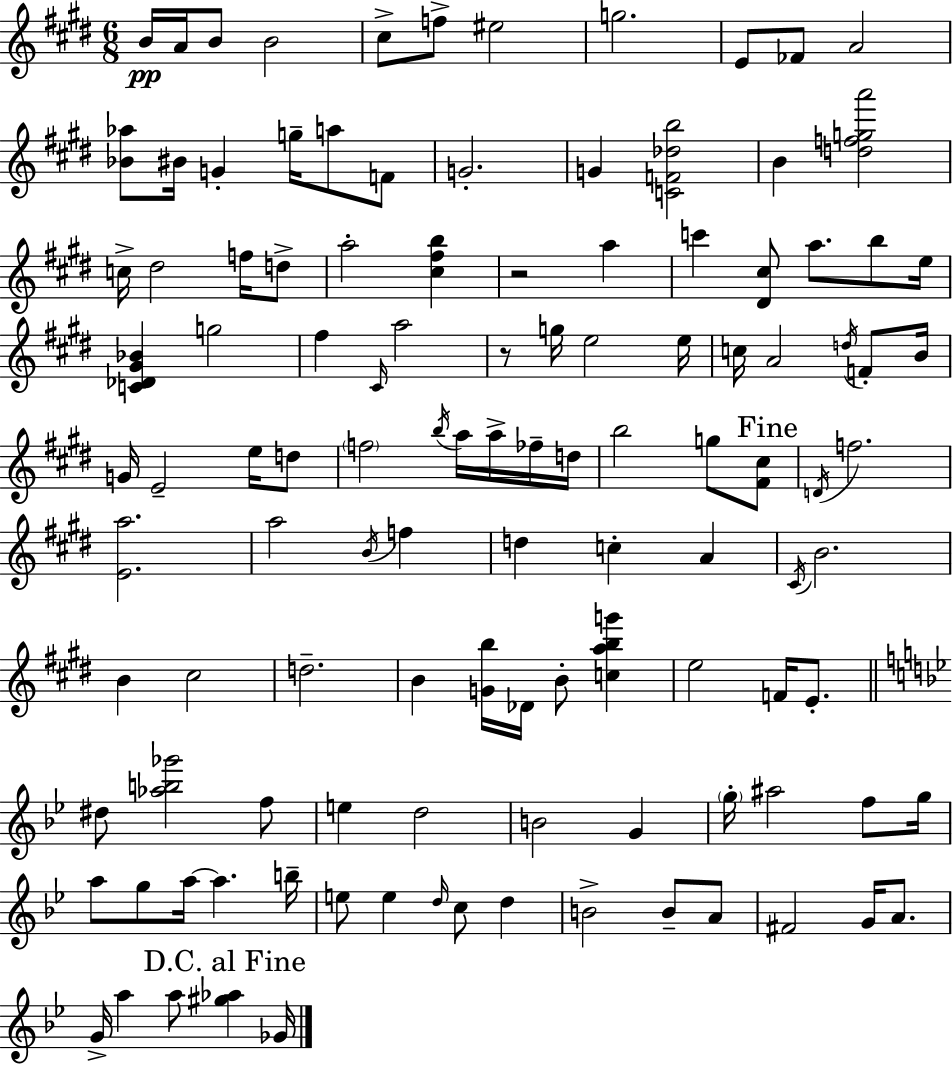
B4/s A4/s B4/e B4/h C#5/e F5/e E#5/h G5/h. E4/e Fb4/e A4/h [Bb4,Ab5]/e B#4/s G4/q G5/s A5/e F4/e G4/h. G4/q [C4,F4,Db5,B5]/h B4/q [D5,F5,G5,A6]/h C5/s D#5/h F5/s D5/e A5/h [C#5,F#5,B5]/q R/h A5/q C6/q [D#4,C#5]/e A5/e. B5/e E5/s [C4,Db4,G#4,Bb4]/q G5/h F#5/q {C#4/s} A5/h R/e G5/s E5/h E5/s C5/s A4/h {D5/s} F4/e B4/s G4/s E4/h E5/s D5/e F5/h {B5/s} A5/s A5/s Fb5/s D5/s B5/h G5/e [F#4,C#5]/e {D4/s} F5/h. [E4,A5]/h. A5/h {B4/s} F5/q D5/q C5/q A4/q {C#4/s} B4/h. B4/q C#5/h D5/h. B4/q [G4,B5]/s Db4/s B4/e [C5,A5,B5,G6]/q E5/h F4/s E4/e. D#5/e [Ab5,B5,Gb6]/h F5/e E5/q D5/h B4/h G4/q G5/s A#5/h F5/e G5/s A5/e G5/e A5/s A5/q. B5/s E5/e E5/q {D5/s} C5/e D5/q B4/h B4/e A4/e F#4/h G4/s A4/e. G4/s A5/q A5/e [G#5,Ab5]/q Gb4/s